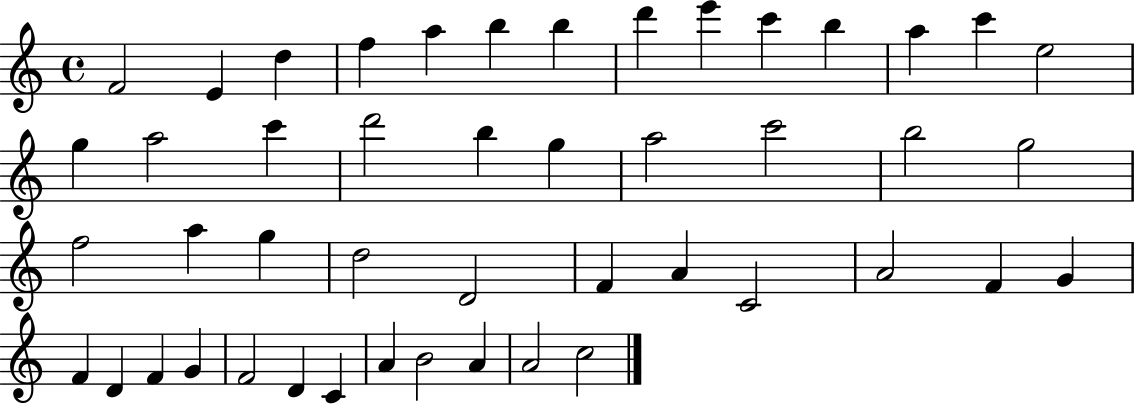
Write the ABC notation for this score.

X:1
T:
M:C
L:1/8
K:C
F4 E2 d2 | f2 a2 b2 b2 | d'2 e'2 c'2 b2 | a2 c'2 e4 |
g2 a4 c'2 | d'4 b2 g2 | a4 c'4 | b4 g4 |
f4 a2 g2 | d4 D4 | F2 A2 C4 | A4 F2 G2 |
F2 D2 F2 G2 | F4 D2 C2 | A2 B4 A2 | A4 c4 |]